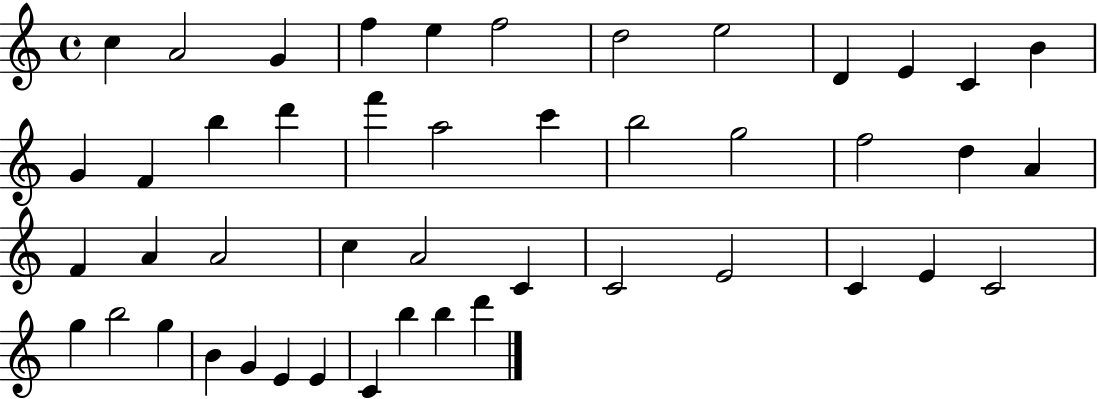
X:1
T:
M:C
L:1/8
K:C
c2 A4 G2 | f2 e2 f4 | d4 e4 | D2 E2 C2 B2 |
G2 F2 b2 d'2 | f'2 a4 c'2 | b4 g4 | f4 d2 A2 |
F2 A2 A4 | c2 A4 C2 | C4 E4 | C2 E2 C4 |
g2 b4 g2 | B2 G2 E2 E2 | C2 b2 b2 d'2 |]